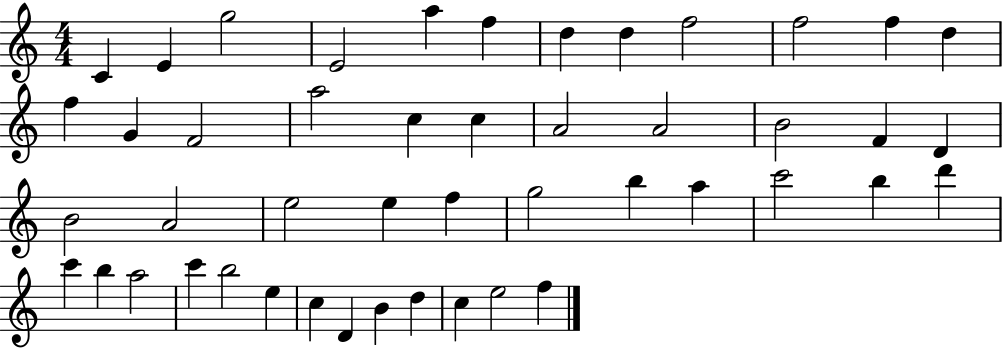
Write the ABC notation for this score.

X:1
T:
M:4/4
L:1/8
K:C
C2 E2 g4 | E4 a2 f2 | d2 d2 f4 | f4 f2 d2 |
f2 G2 F4 | a4 c2 c2 | A4 A4 | B4 F2 D2 |
B4 A4 | e4 e2 f2 | g4 b2 a2 | c'4 b2 d'2 |
c'2 b2 a4 | c'2 b4 e2 | c2 D2 B2 d2 | c2 e4 f2 |]